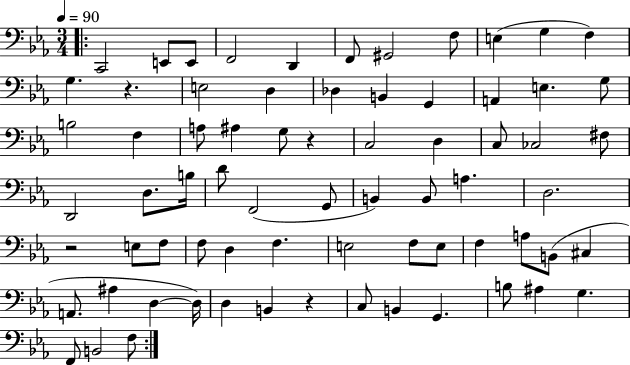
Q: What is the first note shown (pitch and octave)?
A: C2